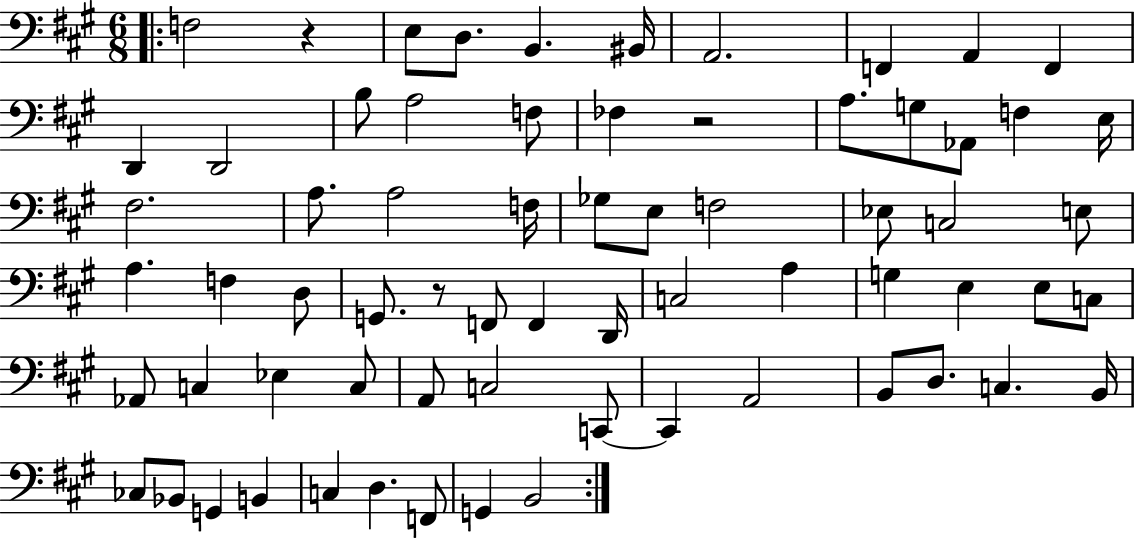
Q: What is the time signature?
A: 6/8